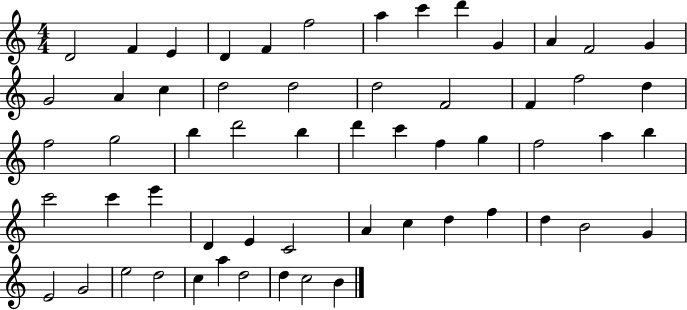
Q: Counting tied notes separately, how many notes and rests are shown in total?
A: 58